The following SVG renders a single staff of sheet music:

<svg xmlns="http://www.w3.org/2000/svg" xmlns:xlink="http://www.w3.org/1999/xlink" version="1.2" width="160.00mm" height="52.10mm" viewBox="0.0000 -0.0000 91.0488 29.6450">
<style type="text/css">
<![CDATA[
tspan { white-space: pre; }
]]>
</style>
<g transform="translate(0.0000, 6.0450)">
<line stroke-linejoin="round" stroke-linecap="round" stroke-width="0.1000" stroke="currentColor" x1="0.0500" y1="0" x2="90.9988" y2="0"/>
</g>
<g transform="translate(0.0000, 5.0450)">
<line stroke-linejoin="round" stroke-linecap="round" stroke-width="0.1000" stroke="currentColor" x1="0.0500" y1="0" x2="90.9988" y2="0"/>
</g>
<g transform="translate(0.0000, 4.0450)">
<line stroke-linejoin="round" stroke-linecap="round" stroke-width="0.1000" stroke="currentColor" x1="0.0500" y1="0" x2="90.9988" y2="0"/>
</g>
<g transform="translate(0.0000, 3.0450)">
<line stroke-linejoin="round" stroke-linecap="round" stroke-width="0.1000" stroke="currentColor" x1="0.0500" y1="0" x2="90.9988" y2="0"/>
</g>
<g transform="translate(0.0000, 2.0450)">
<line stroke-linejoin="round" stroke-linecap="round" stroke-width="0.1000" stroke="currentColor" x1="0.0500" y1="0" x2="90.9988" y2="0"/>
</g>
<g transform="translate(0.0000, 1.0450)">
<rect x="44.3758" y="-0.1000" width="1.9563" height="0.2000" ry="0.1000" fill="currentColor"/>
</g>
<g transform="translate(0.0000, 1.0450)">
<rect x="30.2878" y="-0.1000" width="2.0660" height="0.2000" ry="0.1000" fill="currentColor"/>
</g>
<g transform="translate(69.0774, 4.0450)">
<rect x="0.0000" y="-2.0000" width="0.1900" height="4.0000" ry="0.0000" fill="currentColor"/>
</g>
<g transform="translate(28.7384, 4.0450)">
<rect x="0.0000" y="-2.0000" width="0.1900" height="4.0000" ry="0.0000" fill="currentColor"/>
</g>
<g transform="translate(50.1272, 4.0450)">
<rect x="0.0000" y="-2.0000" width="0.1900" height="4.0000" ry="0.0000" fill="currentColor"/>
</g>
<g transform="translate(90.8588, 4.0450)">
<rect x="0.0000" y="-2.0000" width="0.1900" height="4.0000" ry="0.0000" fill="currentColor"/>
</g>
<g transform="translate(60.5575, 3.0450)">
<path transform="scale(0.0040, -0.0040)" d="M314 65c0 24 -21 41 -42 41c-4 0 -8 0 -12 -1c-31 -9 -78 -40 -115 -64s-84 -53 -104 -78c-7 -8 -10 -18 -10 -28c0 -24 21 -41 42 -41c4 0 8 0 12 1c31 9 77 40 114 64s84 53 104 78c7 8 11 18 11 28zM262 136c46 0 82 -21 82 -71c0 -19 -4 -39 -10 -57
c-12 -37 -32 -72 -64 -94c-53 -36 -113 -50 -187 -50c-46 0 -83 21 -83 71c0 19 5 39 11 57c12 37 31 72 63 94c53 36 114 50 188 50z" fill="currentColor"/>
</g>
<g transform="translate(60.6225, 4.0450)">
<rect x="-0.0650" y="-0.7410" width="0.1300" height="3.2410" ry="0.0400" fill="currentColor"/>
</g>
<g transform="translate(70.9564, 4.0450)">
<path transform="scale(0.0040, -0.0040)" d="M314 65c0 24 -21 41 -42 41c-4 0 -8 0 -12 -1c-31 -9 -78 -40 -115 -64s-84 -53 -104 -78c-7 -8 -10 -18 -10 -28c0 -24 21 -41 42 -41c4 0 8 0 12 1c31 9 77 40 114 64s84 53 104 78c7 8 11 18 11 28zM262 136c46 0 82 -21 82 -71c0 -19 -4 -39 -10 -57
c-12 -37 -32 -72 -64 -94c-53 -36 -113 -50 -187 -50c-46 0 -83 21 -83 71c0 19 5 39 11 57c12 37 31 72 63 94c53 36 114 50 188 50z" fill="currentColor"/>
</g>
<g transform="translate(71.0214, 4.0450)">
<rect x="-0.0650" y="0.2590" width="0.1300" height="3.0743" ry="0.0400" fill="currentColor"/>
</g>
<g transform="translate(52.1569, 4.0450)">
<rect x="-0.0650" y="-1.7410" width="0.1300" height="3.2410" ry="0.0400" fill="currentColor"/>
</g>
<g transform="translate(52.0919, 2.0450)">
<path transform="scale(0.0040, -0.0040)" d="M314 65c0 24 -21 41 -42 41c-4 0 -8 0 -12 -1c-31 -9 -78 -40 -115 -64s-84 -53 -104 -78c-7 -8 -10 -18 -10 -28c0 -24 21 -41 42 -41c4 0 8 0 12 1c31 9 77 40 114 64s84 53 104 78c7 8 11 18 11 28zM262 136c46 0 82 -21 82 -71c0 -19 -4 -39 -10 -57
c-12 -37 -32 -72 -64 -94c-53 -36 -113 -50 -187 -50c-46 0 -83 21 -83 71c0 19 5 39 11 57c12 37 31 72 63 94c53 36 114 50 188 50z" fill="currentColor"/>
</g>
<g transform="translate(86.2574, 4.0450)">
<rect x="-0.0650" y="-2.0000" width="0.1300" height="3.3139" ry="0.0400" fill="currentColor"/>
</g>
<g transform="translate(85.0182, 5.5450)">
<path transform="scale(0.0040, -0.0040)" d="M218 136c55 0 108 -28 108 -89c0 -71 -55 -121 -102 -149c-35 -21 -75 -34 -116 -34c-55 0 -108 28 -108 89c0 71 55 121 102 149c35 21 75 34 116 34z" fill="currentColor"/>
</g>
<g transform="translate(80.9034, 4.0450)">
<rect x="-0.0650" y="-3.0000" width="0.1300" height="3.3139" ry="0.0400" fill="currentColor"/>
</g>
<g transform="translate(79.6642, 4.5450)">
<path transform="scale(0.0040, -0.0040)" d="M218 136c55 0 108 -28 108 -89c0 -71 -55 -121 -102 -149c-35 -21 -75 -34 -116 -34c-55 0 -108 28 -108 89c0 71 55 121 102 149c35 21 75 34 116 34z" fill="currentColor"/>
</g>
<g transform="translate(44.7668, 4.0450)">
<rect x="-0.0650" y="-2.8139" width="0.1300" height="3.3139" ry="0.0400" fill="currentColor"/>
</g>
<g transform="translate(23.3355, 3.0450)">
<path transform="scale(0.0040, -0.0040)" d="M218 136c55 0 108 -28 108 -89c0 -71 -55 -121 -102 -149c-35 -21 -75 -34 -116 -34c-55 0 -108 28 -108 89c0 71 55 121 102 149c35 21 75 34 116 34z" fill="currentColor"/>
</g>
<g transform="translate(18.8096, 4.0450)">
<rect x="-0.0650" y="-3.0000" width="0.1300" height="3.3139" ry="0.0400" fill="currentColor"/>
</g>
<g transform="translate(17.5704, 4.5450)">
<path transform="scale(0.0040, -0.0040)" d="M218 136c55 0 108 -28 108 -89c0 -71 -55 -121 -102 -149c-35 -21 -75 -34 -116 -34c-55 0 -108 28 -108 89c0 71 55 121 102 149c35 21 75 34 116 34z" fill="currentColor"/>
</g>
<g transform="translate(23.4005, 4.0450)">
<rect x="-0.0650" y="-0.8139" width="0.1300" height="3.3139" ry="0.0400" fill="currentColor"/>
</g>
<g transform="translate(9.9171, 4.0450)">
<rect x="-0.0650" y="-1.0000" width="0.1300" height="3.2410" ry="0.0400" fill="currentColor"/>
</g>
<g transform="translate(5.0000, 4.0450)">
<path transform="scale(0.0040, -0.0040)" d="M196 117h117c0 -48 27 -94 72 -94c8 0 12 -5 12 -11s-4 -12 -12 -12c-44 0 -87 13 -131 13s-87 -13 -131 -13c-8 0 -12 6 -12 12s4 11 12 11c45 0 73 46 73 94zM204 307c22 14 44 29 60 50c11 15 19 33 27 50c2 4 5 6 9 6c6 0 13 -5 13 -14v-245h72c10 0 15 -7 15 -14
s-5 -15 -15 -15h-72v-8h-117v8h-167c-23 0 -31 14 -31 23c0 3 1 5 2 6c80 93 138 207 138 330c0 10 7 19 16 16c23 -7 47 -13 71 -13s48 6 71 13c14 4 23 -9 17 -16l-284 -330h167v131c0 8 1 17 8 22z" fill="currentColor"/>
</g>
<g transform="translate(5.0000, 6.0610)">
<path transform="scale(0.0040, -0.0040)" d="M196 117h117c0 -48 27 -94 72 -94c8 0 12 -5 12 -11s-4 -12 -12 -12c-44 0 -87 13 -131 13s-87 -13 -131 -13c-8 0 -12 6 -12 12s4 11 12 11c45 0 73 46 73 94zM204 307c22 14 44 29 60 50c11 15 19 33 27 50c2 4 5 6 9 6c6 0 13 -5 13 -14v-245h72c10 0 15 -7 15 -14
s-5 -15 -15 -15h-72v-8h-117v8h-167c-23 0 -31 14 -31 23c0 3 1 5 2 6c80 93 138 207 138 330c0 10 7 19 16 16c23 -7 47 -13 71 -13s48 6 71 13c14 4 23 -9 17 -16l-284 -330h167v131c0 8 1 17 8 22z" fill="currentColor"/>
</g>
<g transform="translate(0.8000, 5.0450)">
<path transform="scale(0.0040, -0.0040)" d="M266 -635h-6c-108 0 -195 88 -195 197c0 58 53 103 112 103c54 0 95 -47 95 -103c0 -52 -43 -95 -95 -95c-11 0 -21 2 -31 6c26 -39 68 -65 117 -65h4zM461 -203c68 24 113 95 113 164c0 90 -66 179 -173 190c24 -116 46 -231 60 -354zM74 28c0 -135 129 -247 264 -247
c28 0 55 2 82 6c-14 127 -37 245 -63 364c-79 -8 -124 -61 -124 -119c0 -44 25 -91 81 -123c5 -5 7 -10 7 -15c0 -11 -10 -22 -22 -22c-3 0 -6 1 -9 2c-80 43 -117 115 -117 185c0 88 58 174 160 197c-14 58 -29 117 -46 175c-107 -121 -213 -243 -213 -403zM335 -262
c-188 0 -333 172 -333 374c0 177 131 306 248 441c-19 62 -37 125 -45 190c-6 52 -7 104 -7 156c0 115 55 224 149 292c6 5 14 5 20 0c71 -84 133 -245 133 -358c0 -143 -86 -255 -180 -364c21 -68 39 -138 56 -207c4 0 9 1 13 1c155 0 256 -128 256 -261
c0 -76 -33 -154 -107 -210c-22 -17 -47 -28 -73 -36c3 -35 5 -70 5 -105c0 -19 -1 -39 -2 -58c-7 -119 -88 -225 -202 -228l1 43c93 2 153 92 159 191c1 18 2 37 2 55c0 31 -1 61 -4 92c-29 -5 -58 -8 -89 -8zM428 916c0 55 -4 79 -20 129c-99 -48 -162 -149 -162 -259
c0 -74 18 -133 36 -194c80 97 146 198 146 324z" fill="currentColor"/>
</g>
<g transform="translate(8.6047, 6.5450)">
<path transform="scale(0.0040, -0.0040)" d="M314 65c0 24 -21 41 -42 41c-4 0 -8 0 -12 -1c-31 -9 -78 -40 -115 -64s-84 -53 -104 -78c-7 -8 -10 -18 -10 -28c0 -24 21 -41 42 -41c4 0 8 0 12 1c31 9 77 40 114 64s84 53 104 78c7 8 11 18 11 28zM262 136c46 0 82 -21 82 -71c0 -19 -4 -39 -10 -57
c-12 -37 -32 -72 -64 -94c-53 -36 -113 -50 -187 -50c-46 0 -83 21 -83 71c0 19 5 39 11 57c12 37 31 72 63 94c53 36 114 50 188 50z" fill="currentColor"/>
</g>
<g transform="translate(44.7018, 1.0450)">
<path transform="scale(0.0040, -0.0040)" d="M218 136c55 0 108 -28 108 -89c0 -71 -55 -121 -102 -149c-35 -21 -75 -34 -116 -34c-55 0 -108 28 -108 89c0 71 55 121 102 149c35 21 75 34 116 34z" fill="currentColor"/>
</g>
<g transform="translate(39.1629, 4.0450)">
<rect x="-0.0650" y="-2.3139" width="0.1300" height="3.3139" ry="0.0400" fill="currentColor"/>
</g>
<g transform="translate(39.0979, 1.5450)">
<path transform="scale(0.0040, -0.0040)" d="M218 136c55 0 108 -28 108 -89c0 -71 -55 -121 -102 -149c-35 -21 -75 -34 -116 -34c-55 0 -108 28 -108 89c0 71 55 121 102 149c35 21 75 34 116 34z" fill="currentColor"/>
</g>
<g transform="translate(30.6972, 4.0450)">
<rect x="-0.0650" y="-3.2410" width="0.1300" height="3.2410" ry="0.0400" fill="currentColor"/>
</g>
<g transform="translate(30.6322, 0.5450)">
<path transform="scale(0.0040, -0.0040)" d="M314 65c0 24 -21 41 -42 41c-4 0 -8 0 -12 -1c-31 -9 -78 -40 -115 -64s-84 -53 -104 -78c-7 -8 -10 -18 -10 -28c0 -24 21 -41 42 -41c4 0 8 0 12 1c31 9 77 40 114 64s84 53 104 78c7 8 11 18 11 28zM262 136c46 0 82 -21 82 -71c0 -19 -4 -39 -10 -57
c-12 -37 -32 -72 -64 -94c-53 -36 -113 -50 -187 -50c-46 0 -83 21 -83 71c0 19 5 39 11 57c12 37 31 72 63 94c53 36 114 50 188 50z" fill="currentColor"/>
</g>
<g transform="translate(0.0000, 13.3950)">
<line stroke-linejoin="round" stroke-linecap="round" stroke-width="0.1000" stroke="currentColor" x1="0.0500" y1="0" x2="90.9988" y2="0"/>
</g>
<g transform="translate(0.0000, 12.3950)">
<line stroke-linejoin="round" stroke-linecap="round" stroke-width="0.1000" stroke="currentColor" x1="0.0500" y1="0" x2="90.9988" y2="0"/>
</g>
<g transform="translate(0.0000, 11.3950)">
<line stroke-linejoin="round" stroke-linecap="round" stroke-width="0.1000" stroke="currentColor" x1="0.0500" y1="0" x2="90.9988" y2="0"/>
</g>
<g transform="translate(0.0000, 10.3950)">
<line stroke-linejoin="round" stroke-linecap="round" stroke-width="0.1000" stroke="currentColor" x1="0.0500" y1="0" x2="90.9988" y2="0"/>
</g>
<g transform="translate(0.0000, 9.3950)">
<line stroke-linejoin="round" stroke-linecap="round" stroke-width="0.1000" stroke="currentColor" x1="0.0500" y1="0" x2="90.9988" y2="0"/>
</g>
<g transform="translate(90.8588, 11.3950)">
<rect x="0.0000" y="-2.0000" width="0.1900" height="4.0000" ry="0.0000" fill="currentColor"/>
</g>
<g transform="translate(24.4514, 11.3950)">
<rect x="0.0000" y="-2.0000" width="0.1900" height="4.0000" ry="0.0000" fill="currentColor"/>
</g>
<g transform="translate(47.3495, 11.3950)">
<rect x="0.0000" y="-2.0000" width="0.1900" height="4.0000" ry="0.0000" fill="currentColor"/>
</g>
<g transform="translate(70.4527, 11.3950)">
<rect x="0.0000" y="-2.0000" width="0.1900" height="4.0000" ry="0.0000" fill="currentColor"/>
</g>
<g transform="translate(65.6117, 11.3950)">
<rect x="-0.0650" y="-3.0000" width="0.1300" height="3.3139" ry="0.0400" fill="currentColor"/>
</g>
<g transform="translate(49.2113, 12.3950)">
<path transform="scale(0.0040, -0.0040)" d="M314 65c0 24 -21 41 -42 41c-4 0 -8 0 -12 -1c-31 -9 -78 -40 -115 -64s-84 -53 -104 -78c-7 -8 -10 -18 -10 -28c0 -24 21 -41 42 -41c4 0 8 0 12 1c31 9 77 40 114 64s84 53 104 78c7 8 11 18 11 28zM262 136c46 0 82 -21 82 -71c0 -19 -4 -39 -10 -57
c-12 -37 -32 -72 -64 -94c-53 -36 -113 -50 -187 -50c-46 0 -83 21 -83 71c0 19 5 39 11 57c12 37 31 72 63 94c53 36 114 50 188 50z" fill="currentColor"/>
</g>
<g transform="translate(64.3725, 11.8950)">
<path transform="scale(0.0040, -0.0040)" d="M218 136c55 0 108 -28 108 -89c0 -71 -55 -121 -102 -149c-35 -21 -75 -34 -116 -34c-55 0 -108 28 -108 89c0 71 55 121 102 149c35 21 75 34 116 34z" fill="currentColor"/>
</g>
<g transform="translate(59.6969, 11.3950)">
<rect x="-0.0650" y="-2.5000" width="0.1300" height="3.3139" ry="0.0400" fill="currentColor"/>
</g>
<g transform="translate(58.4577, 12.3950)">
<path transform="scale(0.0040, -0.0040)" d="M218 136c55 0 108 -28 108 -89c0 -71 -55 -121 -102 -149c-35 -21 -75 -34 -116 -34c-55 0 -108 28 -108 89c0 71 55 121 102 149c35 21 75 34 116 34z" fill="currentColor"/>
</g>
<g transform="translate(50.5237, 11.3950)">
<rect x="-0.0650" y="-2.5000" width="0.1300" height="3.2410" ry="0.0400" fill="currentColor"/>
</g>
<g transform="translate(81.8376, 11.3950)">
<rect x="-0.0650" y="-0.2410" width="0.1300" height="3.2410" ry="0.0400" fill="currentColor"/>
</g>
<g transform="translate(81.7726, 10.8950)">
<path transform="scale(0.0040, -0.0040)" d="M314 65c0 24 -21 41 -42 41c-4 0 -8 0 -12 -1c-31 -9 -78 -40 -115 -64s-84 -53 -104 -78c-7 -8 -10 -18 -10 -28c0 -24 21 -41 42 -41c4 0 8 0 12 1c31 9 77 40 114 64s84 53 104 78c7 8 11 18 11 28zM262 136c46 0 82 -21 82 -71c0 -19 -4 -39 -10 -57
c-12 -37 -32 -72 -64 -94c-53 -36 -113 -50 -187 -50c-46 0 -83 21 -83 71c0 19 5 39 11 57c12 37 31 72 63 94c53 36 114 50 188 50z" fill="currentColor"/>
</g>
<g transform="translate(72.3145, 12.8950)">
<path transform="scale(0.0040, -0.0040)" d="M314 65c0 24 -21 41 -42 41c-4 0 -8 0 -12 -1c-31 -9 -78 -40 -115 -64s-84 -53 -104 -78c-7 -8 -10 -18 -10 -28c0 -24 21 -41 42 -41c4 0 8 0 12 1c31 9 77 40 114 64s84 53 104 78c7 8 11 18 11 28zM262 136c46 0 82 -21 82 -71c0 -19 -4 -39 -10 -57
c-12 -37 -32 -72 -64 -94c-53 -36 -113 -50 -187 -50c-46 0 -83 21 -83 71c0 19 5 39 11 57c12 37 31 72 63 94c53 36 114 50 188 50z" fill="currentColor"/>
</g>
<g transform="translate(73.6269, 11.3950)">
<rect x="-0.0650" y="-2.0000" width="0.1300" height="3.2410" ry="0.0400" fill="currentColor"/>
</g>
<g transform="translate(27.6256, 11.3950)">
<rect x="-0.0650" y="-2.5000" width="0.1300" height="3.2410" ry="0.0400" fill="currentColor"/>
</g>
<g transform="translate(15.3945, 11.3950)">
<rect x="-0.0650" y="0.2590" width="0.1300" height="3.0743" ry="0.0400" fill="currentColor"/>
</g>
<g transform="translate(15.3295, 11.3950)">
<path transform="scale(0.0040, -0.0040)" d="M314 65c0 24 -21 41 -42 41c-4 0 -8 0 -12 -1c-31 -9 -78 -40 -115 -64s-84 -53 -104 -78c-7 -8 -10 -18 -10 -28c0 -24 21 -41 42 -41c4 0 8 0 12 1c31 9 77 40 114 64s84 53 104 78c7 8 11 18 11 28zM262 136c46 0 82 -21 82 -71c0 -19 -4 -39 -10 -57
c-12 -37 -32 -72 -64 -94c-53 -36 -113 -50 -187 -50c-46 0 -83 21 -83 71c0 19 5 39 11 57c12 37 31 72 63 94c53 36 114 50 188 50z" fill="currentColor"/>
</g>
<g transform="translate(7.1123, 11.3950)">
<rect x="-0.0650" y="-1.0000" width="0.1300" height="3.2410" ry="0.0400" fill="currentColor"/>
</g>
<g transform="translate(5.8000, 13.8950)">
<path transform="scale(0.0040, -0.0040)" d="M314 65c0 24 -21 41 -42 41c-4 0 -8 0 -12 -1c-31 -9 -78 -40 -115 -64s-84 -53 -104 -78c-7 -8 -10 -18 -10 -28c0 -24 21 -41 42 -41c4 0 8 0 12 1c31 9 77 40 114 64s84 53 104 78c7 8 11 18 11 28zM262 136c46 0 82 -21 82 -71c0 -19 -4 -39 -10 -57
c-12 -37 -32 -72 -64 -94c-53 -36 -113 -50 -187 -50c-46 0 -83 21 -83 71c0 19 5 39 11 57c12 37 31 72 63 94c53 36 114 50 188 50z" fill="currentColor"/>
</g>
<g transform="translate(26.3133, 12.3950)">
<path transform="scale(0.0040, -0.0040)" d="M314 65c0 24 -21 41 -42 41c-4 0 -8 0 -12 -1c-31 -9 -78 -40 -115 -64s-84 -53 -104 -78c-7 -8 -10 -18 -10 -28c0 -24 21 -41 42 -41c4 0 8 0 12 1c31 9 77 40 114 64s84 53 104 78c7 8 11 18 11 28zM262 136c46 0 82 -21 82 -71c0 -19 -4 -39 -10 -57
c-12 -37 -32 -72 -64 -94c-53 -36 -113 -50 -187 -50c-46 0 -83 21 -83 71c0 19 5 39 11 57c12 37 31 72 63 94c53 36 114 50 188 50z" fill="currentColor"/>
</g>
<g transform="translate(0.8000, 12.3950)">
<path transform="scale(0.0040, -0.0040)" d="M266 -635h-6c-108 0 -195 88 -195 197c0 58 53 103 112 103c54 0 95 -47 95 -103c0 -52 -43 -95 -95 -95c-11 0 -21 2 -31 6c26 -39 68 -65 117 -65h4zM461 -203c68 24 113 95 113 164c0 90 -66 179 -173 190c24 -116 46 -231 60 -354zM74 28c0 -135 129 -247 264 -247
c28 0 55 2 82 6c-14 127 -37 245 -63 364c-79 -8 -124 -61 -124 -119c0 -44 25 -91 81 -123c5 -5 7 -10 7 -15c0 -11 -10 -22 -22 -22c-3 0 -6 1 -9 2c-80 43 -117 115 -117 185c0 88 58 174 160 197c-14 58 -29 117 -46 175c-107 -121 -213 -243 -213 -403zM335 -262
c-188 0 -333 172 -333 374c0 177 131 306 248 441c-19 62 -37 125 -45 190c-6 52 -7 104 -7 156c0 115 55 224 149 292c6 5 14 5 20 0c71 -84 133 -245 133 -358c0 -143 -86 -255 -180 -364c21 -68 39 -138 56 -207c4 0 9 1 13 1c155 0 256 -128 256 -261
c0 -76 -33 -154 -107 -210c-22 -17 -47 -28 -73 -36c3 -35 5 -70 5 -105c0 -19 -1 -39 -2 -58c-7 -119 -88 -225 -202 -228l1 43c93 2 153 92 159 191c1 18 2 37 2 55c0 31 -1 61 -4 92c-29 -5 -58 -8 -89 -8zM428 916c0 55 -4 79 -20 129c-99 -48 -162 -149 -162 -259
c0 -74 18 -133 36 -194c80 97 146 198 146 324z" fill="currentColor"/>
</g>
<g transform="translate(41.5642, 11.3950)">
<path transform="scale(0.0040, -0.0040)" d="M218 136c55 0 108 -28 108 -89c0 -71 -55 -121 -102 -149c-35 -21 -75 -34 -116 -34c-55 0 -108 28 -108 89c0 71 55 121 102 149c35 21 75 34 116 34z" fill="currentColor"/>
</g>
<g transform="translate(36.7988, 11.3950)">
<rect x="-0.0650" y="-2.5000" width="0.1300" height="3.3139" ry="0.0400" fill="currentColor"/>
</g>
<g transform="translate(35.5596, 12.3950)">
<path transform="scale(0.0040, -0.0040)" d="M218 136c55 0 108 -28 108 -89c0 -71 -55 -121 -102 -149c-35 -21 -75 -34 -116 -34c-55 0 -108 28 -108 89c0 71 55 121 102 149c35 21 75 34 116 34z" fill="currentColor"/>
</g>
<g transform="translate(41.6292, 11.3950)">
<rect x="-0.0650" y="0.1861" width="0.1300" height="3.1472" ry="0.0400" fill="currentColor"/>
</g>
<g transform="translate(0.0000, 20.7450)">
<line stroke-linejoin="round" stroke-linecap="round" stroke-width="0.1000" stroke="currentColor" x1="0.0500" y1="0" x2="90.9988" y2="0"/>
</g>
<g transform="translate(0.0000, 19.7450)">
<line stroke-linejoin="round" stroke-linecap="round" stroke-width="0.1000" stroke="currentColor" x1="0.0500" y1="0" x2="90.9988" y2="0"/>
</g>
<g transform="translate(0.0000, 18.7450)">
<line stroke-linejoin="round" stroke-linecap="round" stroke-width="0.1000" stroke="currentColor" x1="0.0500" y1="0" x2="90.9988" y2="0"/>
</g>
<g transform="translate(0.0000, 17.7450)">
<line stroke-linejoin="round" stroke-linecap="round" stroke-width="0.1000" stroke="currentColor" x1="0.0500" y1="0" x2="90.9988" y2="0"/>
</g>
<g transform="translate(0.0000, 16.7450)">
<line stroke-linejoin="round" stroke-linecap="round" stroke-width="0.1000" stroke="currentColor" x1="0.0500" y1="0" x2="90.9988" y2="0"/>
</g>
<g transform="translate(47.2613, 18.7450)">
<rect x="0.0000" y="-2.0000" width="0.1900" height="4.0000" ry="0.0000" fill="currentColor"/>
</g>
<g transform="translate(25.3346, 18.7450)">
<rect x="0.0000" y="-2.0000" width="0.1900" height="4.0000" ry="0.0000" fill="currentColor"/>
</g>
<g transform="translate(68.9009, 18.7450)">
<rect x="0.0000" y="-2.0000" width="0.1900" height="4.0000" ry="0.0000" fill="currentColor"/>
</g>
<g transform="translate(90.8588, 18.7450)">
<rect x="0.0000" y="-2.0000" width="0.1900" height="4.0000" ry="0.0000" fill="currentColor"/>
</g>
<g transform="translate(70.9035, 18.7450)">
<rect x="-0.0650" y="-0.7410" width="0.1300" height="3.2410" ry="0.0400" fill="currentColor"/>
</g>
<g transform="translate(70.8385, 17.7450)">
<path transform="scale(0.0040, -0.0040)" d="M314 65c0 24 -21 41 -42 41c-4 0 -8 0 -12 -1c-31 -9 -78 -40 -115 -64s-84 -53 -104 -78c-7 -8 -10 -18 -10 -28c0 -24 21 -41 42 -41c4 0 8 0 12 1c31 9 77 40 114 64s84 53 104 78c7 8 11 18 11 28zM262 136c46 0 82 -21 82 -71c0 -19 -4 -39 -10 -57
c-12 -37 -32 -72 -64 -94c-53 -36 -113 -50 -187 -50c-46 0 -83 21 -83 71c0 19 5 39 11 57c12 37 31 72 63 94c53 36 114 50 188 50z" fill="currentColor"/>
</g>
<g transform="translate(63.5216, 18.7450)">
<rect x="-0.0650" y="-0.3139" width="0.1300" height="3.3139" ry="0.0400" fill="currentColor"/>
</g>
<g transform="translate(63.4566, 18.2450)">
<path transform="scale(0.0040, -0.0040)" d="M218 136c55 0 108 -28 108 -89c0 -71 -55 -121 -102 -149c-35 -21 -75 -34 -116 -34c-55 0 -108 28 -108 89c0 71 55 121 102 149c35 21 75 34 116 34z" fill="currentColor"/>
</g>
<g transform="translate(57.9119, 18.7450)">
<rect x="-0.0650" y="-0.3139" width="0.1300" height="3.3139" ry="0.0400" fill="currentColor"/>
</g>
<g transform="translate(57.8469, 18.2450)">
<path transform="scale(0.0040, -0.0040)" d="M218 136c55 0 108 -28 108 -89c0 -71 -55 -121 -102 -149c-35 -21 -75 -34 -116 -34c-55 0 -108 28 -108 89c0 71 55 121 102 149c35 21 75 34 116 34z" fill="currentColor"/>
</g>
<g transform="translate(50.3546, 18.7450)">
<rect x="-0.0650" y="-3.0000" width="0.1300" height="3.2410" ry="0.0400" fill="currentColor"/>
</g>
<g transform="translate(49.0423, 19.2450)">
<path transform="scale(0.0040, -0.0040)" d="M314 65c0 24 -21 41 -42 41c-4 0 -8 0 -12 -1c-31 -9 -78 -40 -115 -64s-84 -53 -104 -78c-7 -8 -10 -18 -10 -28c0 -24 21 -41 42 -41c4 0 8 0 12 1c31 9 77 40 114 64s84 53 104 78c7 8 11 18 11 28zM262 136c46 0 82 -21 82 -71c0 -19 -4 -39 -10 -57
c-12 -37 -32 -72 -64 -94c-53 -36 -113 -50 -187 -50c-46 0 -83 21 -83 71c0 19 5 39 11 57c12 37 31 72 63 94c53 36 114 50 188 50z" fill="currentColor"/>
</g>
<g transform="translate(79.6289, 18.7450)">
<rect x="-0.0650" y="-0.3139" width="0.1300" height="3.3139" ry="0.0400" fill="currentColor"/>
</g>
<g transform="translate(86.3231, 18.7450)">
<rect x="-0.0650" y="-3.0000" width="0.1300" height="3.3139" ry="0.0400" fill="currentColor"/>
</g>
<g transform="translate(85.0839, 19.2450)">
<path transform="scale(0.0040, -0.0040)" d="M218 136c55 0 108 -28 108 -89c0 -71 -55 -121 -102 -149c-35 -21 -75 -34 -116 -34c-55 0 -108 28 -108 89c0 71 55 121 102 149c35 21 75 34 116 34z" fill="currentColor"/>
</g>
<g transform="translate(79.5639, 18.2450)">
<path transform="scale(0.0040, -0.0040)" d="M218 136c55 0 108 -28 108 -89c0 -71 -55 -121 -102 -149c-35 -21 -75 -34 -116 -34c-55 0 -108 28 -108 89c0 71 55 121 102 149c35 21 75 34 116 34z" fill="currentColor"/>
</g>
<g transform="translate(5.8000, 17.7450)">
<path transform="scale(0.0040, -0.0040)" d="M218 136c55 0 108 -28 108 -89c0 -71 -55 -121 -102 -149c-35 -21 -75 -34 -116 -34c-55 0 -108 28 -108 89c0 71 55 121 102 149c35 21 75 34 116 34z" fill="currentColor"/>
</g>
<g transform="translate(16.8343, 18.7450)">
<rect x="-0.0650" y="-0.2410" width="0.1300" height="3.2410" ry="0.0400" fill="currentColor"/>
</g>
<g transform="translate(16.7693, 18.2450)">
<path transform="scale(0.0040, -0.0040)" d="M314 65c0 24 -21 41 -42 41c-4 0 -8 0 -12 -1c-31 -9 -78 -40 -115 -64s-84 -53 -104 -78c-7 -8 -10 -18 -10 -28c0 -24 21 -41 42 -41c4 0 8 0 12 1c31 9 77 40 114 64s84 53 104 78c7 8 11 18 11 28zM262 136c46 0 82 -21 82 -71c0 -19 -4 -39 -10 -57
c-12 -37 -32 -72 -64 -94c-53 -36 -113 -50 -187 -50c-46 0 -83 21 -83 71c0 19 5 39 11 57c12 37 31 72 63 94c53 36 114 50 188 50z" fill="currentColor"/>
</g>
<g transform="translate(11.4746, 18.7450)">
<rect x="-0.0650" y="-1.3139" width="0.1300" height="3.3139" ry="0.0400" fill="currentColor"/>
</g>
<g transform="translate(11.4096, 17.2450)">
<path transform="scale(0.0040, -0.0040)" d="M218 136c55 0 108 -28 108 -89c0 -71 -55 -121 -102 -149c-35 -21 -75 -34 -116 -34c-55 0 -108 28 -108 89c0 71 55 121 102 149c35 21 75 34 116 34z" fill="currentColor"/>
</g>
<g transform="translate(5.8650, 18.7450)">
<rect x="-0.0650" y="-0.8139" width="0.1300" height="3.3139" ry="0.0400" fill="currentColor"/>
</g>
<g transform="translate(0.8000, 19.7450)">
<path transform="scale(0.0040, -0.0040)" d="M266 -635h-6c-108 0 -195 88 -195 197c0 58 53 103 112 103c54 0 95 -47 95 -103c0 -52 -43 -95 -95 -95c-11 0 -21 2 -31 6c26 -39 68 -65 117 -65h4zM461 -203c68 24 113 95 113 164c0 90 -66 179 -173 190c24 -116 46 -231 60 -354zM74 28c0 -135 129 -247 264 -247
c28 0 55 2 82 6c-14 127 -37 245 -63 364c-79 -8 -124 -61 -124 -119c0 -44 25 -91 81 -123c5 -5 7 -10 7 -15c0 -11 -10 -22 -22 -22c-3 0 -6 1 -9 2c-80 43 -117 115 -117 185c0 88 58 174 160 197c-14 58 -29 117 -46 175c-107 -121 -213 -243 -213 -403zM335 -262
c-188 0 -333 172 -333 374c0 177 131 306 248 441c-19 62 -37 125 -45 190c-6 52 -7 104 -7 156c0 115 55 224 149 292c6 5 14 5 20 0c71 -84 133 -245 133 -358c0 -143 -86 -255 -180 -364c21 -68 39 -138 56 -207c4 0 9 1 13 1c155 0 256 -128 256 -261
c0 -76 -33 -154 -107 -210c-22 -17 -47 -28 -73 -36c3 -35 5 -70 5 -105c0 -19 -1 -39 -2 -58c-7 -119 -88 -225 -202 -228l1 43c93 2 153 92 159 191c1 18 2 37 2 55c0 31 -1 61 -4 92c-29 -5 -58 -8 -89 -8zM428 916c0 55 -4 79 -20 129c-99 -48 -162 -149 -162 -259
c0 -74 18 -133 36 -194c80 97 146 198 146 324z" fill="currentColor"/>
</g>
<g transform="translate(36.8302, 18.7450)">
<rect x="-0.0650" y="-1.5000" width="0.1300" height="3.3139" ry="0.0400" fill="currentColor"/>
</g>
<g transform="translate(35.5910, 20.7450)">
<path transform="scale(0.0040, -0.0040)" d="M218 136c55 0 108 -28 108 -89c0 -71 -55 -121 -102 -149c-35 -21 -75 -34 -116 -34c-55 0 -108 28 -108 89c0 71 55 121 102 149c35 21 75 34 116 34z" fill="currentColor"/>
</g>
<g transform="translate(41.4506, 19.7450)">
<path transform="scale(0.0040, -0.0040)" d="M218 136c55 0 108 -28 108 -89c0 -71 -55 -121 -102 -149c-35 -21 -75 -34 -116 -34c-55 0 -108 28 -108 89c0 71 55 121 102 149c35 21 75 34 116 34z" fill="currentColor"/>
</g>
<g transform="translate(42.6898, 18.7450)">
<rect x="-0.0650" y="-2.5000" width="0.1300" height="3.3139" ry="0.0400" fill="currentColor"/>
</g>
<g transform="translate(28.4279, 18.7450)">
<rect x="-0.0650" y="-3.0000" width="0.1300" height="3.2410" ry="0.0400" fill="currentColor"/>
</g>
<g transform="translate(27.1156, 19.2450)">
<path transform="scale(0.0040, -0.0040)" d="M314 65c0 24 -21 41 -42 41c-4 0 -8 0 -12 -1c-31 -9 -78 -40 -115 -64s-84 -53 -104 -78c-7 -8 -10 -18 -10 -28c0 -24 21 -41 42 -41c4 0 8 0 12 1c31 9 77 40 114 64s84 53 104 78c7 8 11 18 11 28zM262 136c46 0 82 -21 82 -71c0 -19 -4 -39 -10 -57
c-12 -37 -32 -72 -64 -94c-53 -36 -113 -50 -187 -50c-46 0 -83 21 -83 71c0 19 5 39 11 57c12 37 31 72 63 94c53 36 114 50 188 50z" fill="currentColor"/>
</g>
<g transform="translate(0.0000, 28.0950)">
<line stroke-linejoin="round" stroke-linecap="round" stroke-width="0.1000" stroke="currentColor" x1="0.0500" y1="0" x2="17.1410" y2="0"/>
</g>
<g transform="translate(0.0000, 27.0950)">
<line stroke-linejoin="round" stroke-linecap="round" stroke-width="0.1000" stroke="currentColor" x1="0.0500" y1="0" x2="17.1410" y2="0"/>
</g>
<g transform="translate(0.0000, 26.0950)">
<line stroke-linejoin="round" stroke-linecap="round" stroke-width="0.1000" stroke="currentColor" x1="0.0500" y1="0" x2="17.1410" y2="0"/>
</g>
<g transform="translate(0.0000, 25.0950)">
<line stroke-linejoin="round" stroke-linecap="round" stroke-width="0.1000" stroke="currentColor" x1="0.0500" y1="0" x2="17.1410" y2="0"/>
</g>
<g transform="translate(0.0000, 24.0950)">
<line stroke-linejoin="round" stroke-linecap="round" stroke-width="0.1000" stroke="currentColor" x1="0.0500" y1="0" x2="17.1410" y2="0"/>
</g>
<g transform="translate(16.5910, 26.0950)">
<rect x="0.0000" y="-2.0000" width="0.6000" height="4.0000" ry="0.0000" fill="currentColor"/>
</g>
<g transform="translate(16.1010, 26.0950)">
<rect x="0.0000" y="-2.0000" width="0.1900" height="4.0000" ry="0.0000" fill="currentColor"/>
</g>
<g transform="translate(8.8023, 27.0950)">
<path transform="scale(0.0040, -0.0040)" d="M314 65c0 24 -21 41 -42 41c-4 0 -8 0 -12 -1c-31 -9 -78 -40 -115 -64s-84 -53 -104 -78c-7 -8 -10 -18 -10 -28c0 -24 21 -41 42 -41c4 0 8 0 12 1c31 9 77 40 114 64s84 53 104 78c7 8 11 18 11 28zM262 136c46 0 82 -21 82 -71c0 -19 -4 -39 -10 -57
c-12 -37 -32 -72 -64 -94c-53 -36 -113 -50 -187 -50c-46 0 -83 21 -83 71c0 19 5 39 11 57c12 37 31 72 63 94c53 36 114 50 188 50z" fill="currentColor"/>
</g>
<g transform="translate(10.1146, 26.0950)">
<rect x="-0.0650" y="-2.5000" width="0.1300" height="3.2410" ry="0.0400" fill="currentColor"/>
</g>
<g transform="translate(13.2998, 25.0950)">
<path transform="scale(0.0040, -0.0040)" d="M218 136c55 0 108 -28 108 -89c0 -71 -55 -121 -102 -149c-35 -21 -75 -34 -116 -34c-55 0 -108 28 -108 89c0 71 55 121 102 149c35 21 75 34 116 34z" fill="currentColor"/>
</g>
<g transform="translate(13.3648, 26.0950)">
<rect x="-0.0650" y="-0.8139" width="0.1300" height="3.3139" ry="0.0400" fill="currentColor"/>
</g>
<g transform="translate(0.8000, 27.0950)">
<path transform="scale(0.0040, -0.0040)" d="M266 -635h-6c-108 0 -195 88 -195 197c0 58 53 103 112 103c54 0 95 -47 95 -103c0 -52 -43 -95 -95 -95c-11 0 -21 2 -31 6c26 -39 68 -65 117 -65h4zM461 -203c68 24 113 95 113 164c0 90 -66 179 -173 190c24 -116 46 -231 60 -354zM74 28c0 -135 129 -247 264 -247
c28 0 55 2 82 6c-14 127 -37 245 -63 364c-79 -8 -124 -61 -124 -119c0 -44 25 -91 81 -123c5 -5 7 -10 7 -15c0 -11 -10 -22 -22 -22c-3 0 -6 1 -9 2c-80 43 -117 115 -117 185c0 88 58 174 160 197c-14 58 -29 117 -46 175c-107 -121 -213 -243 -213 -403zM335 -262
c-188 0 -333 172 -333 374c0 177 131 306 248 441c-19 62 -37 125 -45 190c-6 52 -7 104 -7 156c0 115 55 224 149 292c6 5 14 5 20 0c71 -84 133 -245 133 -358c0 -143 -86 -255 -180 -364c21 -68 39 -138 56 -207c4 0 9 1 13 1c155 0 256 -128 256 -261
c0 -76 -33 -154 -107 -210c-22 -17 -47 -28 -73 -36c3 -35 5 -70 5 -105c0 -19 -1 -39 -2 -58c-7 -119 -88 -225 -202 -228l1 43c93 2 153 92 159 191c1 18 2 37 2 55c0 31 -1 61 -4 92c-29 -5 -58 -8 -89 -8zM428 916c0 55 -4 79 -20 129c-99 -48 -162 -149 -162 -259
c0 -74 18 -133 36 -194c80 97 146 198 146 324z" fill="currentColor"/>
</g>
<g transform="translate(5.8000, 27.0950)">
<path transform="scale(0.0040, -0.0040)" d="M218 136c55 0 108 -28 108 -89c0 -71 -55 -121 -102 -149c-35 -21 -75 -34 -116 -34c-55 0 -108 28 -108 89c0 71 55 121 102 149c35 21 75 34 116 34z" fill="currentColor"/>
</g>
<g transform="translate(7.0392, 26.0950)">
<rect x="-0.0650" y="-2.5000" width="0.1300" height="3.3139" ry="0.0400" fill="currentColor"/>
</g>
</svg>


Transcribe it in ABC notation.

X:1
T:
M:4/4
L:1/8
K:C
D4 A2 d2 | b4 g2 a2 | f4 d4 | B4 A2 F2 |
D4 B4 | G4 G2 B2 | G4 G2 A2 | F4 c4 |
d2 e2 c4 | A4 E2 G2 | A4 c2 c2 | d4 c2 A2 |
G2 G4 d2 |]